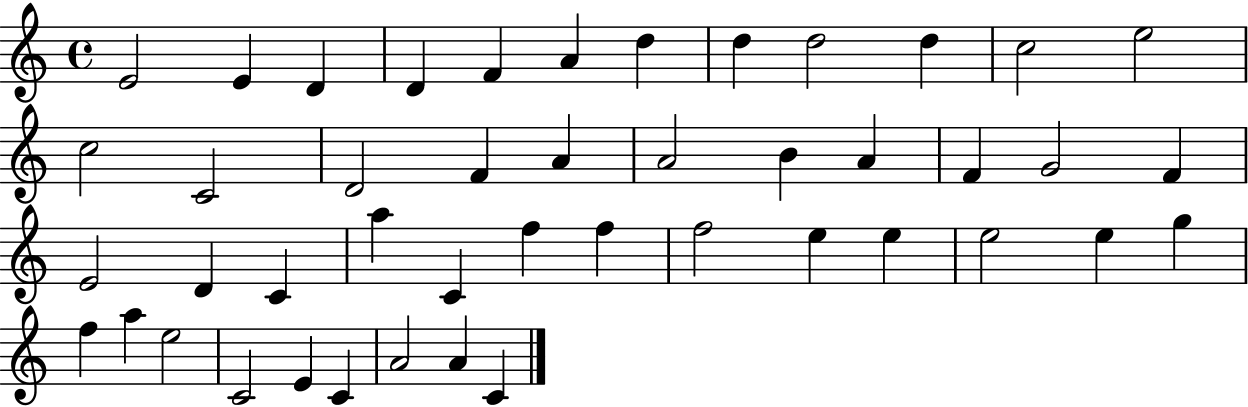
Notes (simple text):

E4/h E4/q D4/q D4/q F4/q A4/q D5/q D5/q D5/h D5/q C5/h E5/h C5/h C4/h D4/h F4/q A4/q A4/h B4/q A4/q F4/q G4/h F4/q E4/h D4/q C4/q A5/q C4/q F5/q F5/q F5/h E5/q E5/q E5/h E5/q G5/q F5/q A5/q E5/h C4/h E4/q C4/q A4/h A4/q C4/q